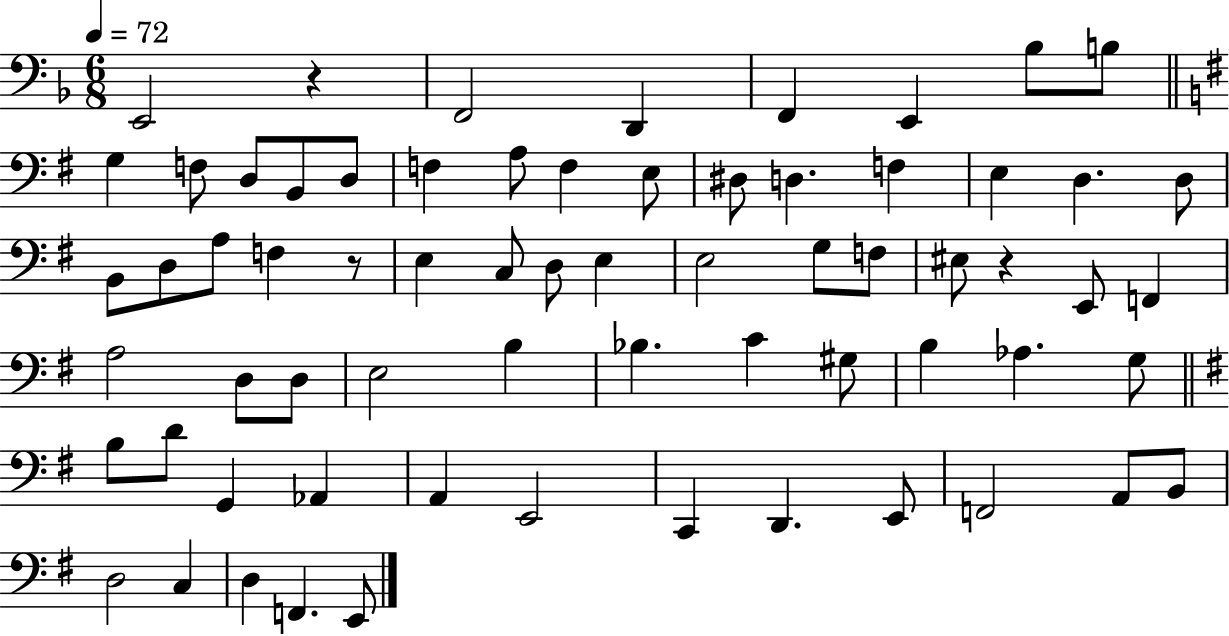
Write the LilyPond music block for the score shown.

{
  \clef bass
  \numericTimeSignature
  \time 6/8
  \key f \major
  \tempo 4 = 72
  e,2 r4 | f,2 d,4 | f,4 e,4 bes8 b8 | \bar "||" \break \key g \major g4 f8 d8 b,8 d8 | f4 a8 f4 e8 | dis8 d4. f4 | e4 d4. d8 | \break b,8 d8 a8 f4 r8 | e4 c8 d8 e4 | e2 g8 f8 | eis8 r4 e,8 f,4 | \break a2 d8 d8 | e2 b4 | bes4. c'4 gis8 | b4 aes4. g8 | \break \bar "||" \break \key g \major b8 d'8 g,4 aes,4 | a,4 e,2 | c,4 d,4. e,8 | f,2 a,8 b,8 | \break d2 c4 | d4 f,4. e,8 | \bar "|."
}